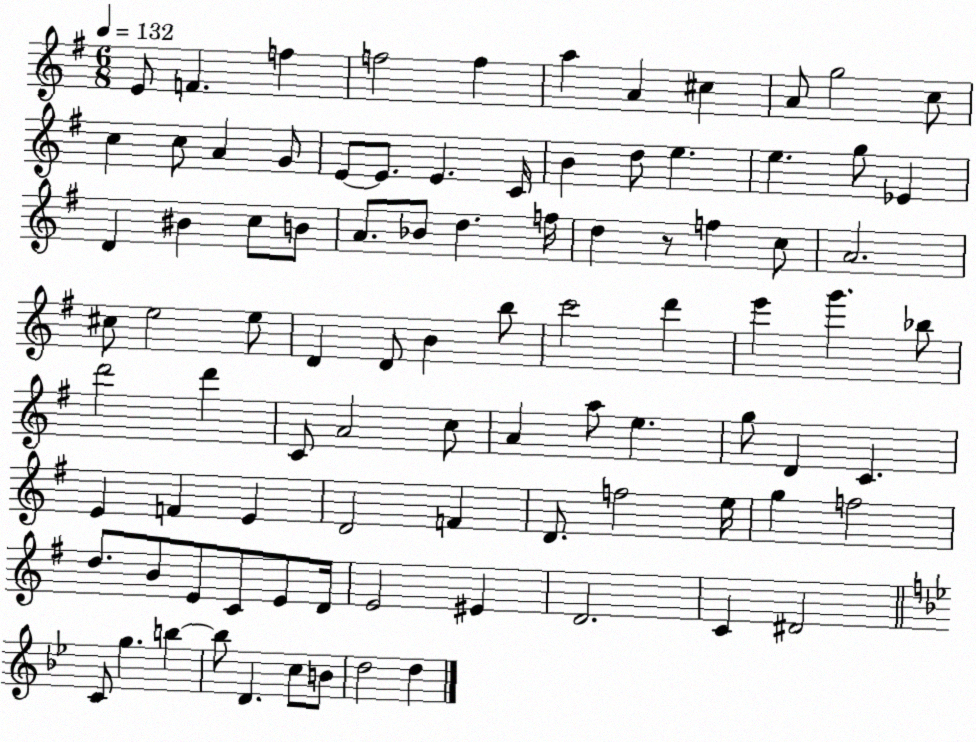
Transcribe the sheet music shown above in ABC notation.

X:1
T:
M:6/8
L:1/8
Q:1/4=132
K:G
E =F3 =f2 | =f4 =f2 | a2 A2 ^c2 | A g4 c |
c2 c A2 G | E- E3/2 E3 C/2 | B2 d e3 | e3 g _E2 |
D2 ^B2 c =B | A3/2 _B d3 =f/2 | d2 z =f2 c | A6 |
^c e4 e | D2 D B2 b | c'4 d'2 | e'2 g'3 _b |
d'4 d'2 | C A4 c | A2 a e3 | g D2 C3 |
E2 =F2 E2 | D4 =F2 | D3/2 =f4 e/2 | g2 =f4 |
d3/2 B E C E D/2 | E4 ^E2 | D6 | C2 ^D4 ||
K:Bb
C g3 =b2- | =b D3 c =B | d4 d2 |]